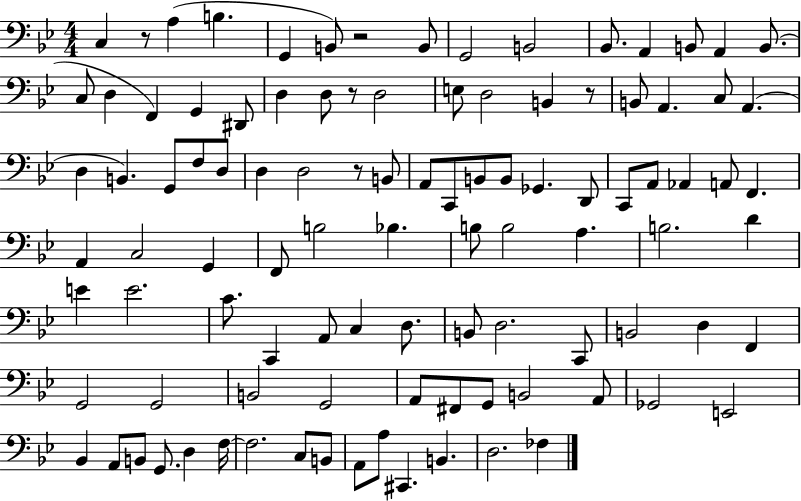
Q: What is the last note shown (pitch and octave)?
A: Fb3